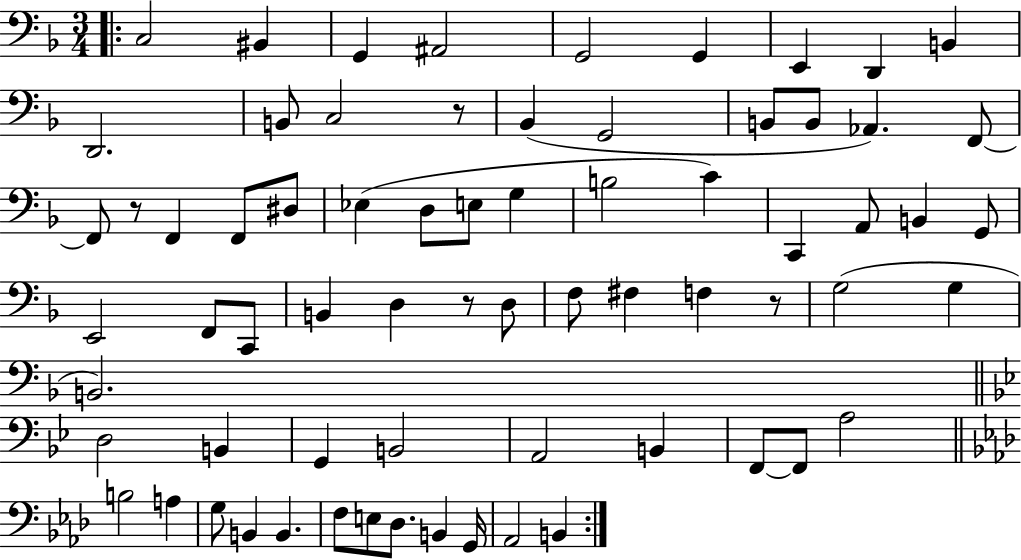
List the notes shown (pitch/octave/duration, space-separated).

C3/h B#2/q G2/q A#2/h G2/h G2/q E2/q D2/q B2/q D2/h. B2/e C3/h R/e Bb2/q G2/h B2/e B2/e Ab2/q. F2/e F2/e R/e F2/q F2/e D#3/e Eb3/q D3/e E3/e G3/q B3/h C4/q C2/q A2/e B2/q G2/e E2/h F2/e C2/e B2/q D3/q R/e D3/e F3/e F#3/q F3/q R/e G3/h G3/q B2/h. D3/h B2/q G2/q B2/h A2/h B2/q F2/e F2/e A3/h B3/h A3/q G3/e B2/q B2/q. F3/e E3/e Db3/e. B2/q G2/s Ab2/h B2/q